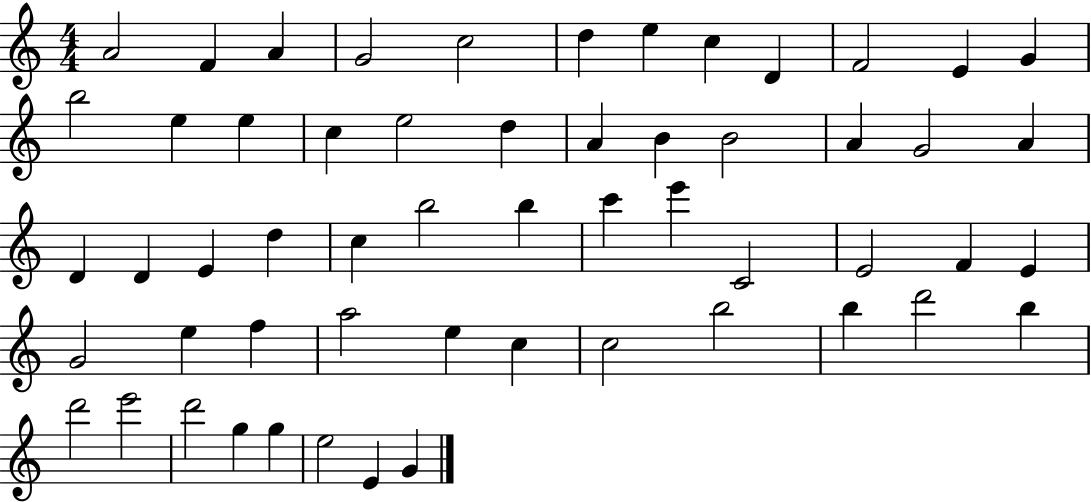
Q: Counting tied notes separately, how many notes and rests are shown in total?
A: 56